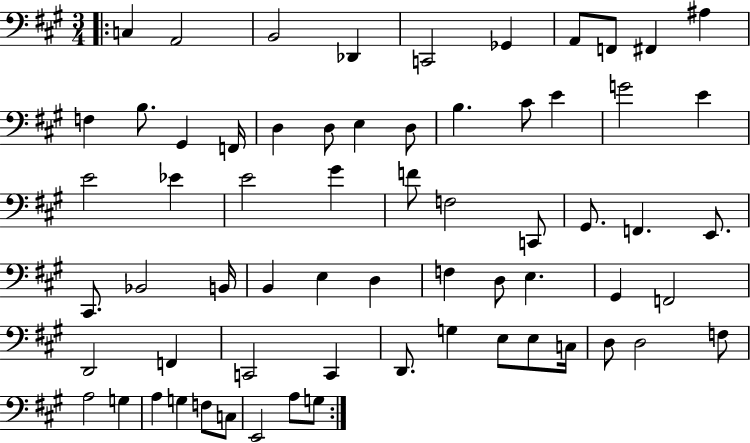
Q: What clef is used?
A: bass